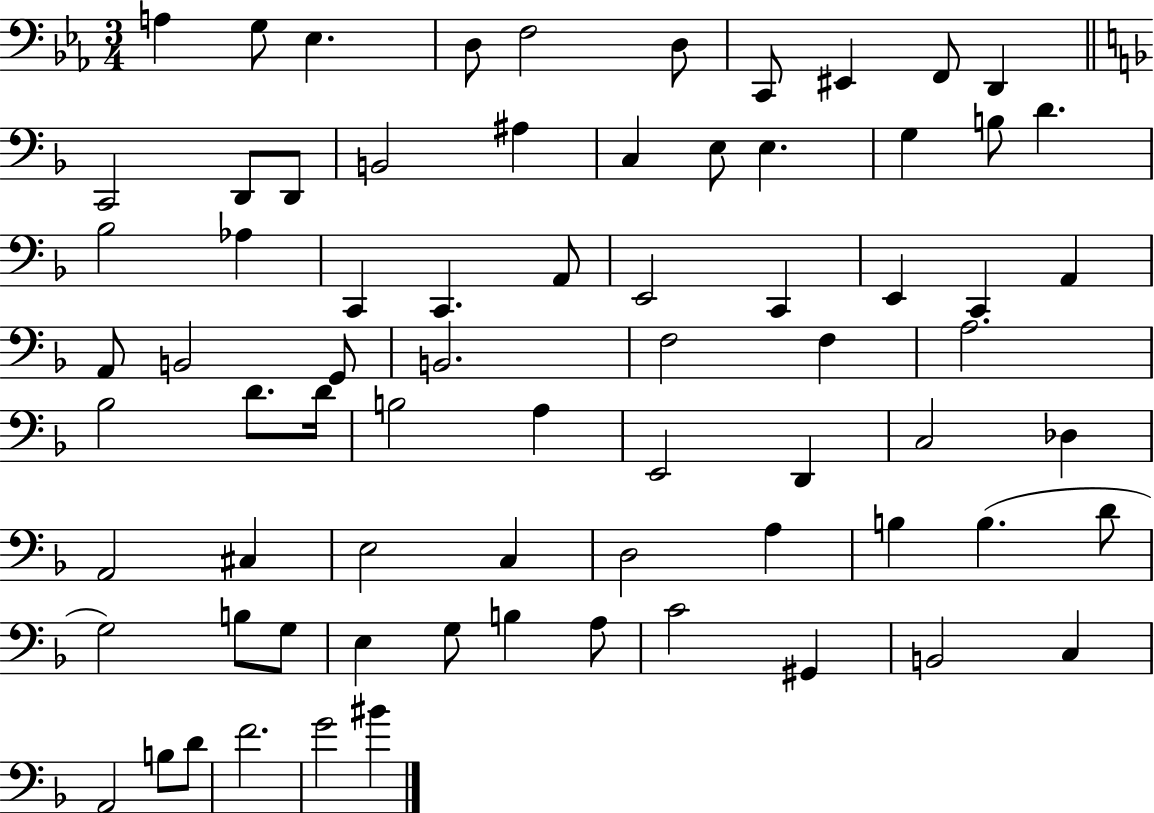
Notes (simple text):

A3/q G3/e Eb3/q. D3/e F3/h D3/e C2/e E#2/q F2/e D2/q C2/h D2/e D2/e B2/h A#3/q C3/q E3/e E3/q. G3/q B3/e D4/q. Bb3/h Ab3/q C2/q C2/q. A2/e E2/h C2/q E2/q C2/q A2/q A2/e B2/h G2/e B2/h. F3/h F3/q A3/h. Bb3/h D4/e. D4/s B3/h A3/q E2/h D2/q C3/h Db3/q A2/h C#3/q E3/h C3/q D3/h A3/q B3/q B3/q. D4/e G3/h B3/e G3/e E3/q G3/e B3/q A3/e C4/h G#2/q B2/h C3/q A2/h B3/e D4/e F4/h. G4/h B#4/q